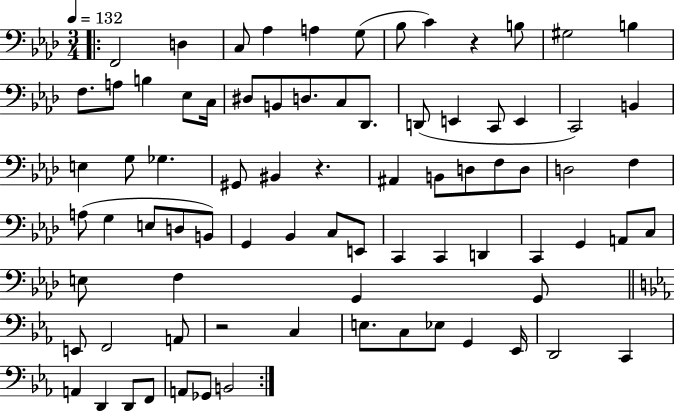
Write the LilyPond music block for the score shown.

{
  \clef bass
  \numericTimeSignature
  \time 3/4
  \key aes \major
  \tempo 4 = 132
  \repeat volta 2 { \bar ".|:" f,2 d4 | c8 aes4 a4 g8( | bes8 c'4) r4 b8 | gis2 b4 | \break f8. a8 b4 ees8 c16 | dis8 b,8 d8. c8 des,8. | d,8( e,4 c,8 e,4 | c,2) b,4 | \break e4 g8 ges4. | gis,8 bis,4 r4. | ais,4 b,8 d8 f8 d8 | d2 f4 | \break a8( g4 e8 d8 b,8) | g,4 bes,4 c8 e,8 | c,4 c,4 d,4 | c,4 g,4 a,8 c8 | \break e8 f4 g,4 g,8 | \bar "||" \break \key c \minor e,8 f,2 a,8 | r2 c4 | e8. c8 ees8 g,4 ees,16 | d,2 c,4 | \break a,4 d,4 d,8 f,8 | a,8 ges,8 b,2 | }
}